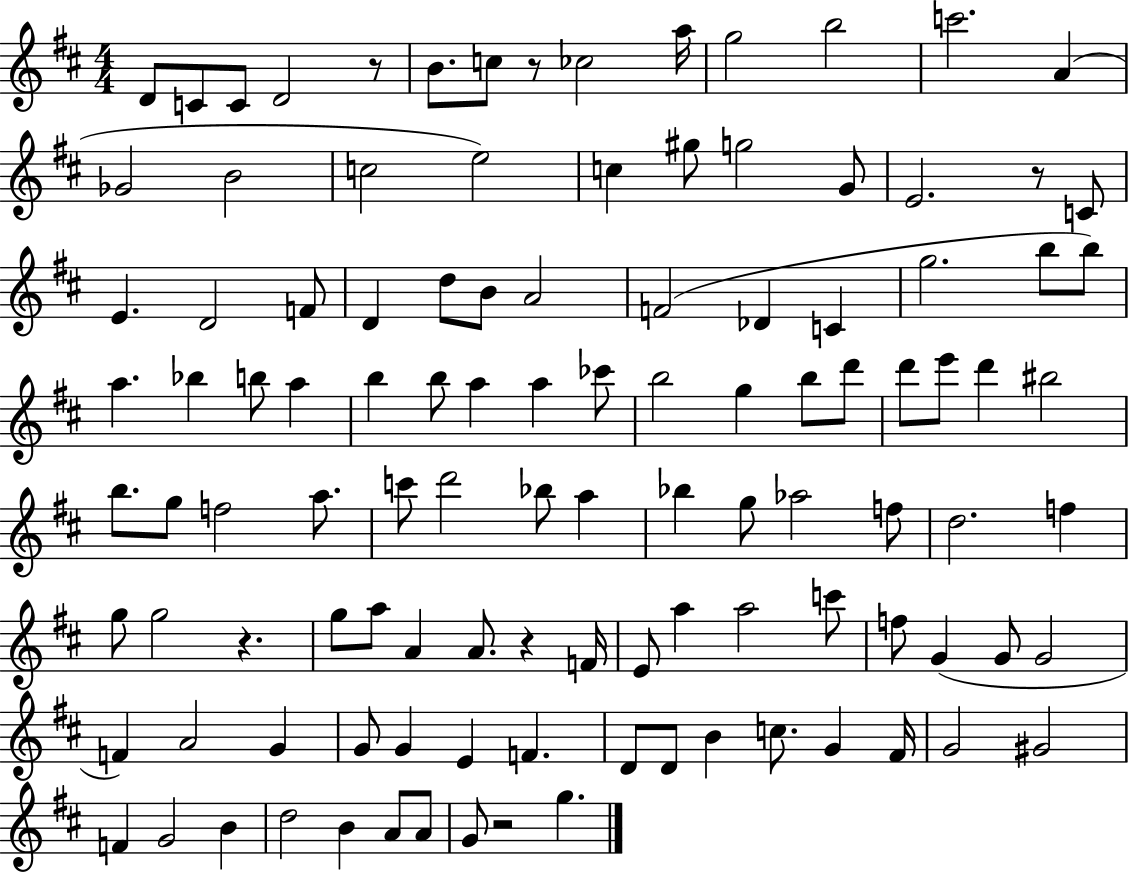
{
  \clef treble
  \numericTimeSignature
  \time 4/4
  \key d \major
  d'8 c'8 c'8 d'2 r8 | b'8. c''8 r8 ces''2 a''16 | g''2 b''2 | c'''2. a'4( | \break ges'2 b'2 | c''2 e''2) | c''4 gis''8 g''2 g'8 | e'2. r8 c'8 | \break e'4. d'2 f'8 | d'4 d''8 b'8 a'2 | f'2( des'4 c'4 | g''2. b''8 b''8) | \break a''4. bes''4 b''8 a''4 | b''4 b''8 a''4 a''4 ces'''8 | b''2 g''4 b''8 d'''8 | d'''8 e'''8 d'''4 bis''2 | \break b''8. g''8 f''2 a''8. | c'''8 d'''2 bes''8 a''4 | bes''4 g''8 aes''2 f''8 | d''2. f''4 | \break g''8 g''2 r4. | g''8 a''8 a'4 a'8. r4 f'16 | e'8 a''4 a''2 c'''8 | f''8 g'4( g'8 g'2 | \break f'4) a'2 g'4 | g'8 g'4 e'4 f'4. | d'8 d'8 b'4 c''8. g'4 fis'16 | g'2 gis'2 | \break f'4 g'2 b'4 | d''2 b'4 a'8 a'8 | g'8 r2 g''4. | \bar "|."
}